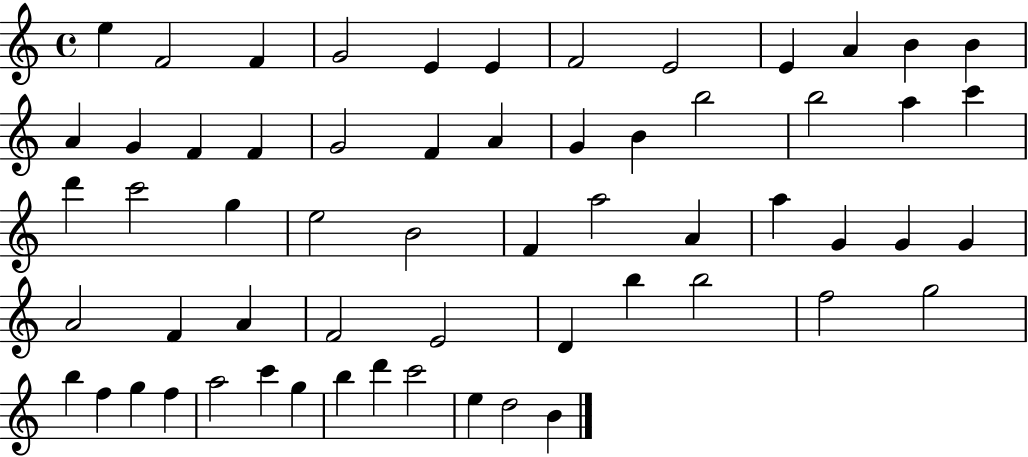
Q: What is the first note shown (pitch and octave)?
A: E5